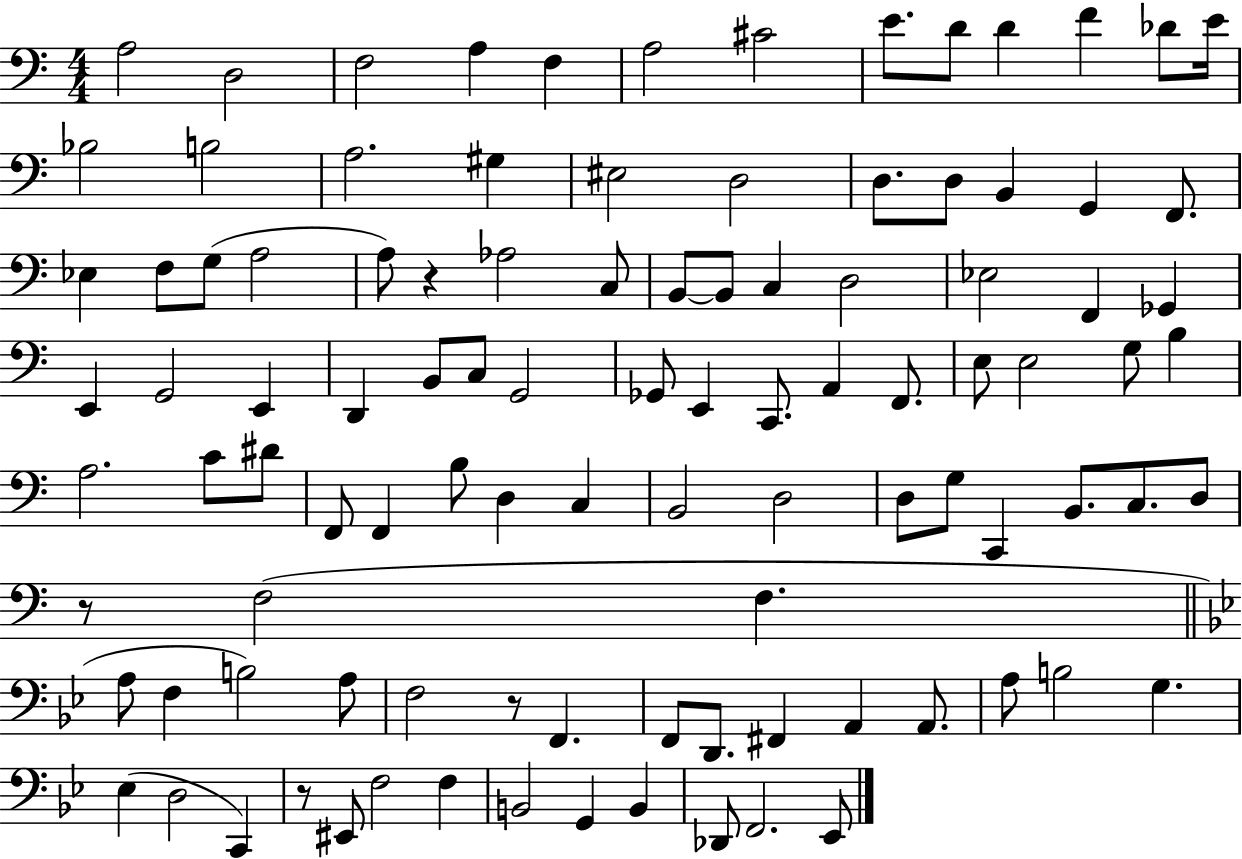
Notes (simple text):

A3/h D3/h F3/h A3/q F3/q A3/h C#4/h E4/e. D4/e D4/q F4/q Db4/e E4/s Bb3/h B3/h A3/h. G#3/q E#3/h D3/h D3/e. D3/e B2/q G2/q F2/e. Eb3/q F3/e G3/e A3/h A3/e R/q Ab3/h C3/e B2/e B2/e C3/q D3/h Eb3/h F2/q Gb2/q E2/q G2/h E2/q D2/q B2/e C3/e G2/h Gb2/e E2/q C2/e. A2/q F2/e. E3/e E3/h G3/e B3/q A3/h. C4/e D#4/e F2/e F2/q B3/e D3/q C3/q B2/h D3/h D3/e G3/e C2/q B2/e. C3/e. D3/e R/e F3/h F3/q. A3/e F3/q B3/h A3/e F3/h R/e F2/q. F2/e D2/e. F#2/q A2/q A2/e. A3/e B3/h G3/q. Eb3/q D3/h C2/q R/e E#2/e F3/h F3/q B2/h G2/q B2/q Db2/e F2/h. Eb2/e